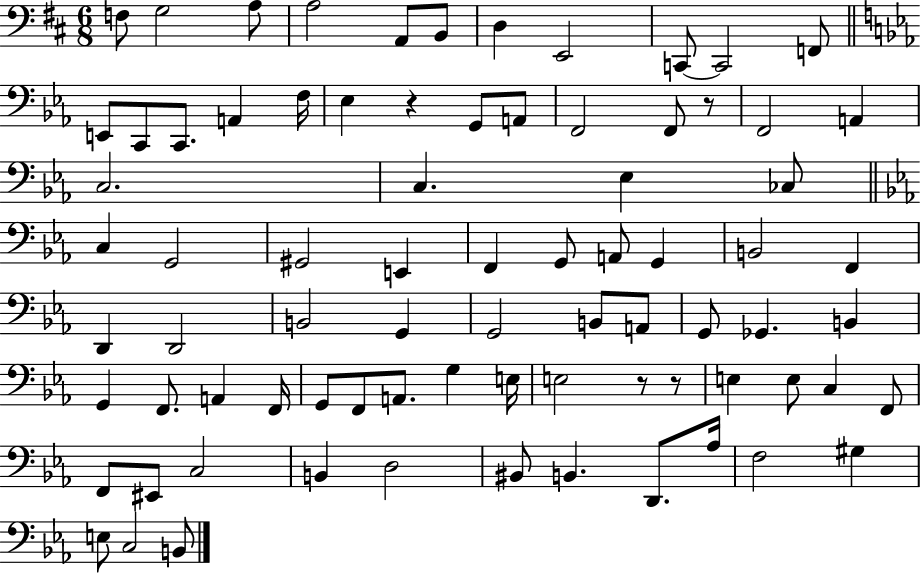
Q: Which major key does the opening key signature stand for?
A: D major